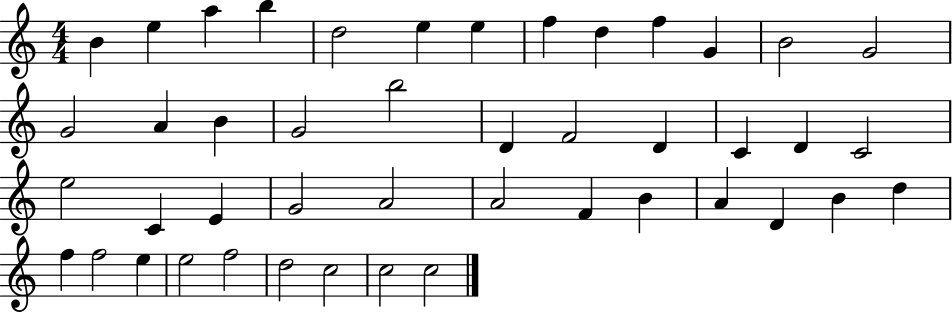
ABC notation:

X:1
T:
M:4/4
L:1/8
K:C
B2 e2 a2 b2 | d4 e2 e2 | f2 d2 f2 G2 | B4 G4 |
G4 A2 B2 | G4 b4 | D2 F4 D2 | C2 D2 C4 |
e4 C2 E2 | G4 A4 | A4 F2 B2 | A2 D2 B2 d2 |
f2 f4 e2 | e4 f4 | d4 c4 | c4 c4 |]